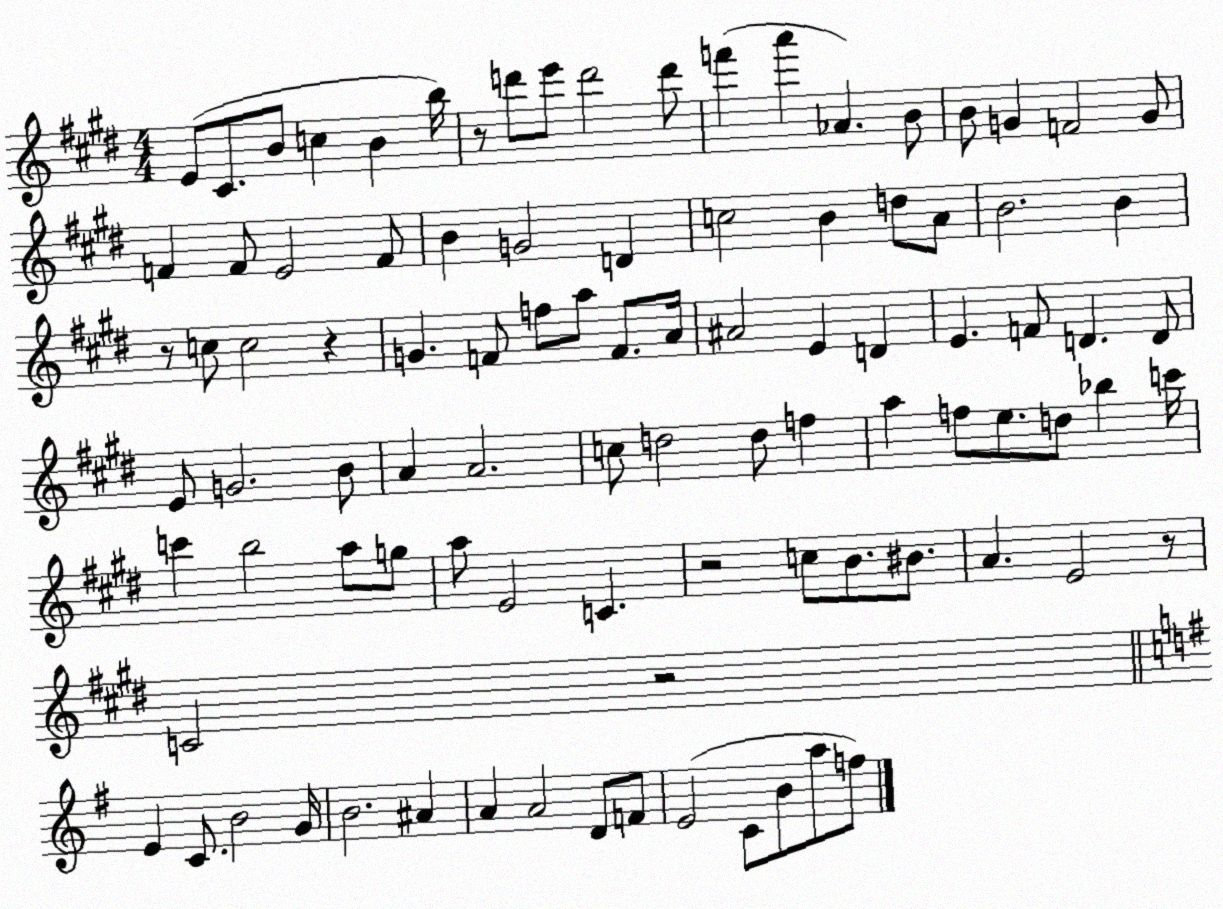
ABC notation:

X:1
T:
M:4/4
L:1/8
K:E
(E C3/2 B =c2 B2 b/2) | z =d' e' =d'4 =d' | (=f'2 a'2 _A3) B | B =G2 =F4 =G |
=F2 =F E4 =F | B2 =G4 =D2 | =c4 B2 =d A | B6 B2 |
z =c =c4 z2 | =G3 =F =f a =F3/2 A/2 | ^A4 E2 =D2 | E3 =F =D3 =D |
E =G6 B | A2 A6 | =c =d4 =d =f2 | a2 =f e3/2 =d _b2 =c'/2 |
=c'2 b4 a =g | a E4 =C3 | z4 =c B3/2 ^B3/2 | A3 E4 z |
=C4 z4 ||
K:G
E2 C3/2 B4 G/2 | B6 ^A2 | A2 A4 D =F | (E4 C B a =f) |]